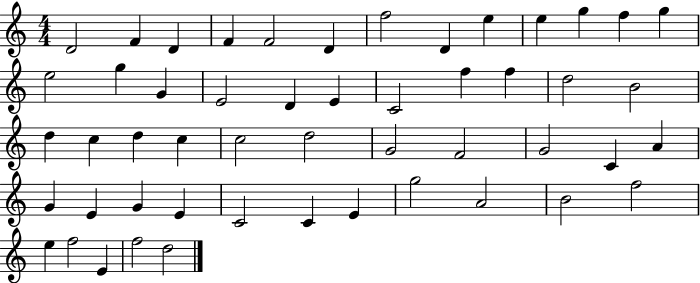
X:1
T:
M:4/4
L:1/8
K:C
D4 F2 D2 | F2 F4 D2 | f4 D2 e2 | e2 g2 f2 g2 |
e4 g2 G2 | E4 D2 E2 | C4 f2 f2 | d4 B4 |
d2 c2 d2 c2 | c4 d4 | G4 F4 | G4 C2 A2 |
G2 E2 G2 E2 | C4 C2 E2 | g4 A4 | B4 f4 |
e2 f4 E2 | f4 d4 |]